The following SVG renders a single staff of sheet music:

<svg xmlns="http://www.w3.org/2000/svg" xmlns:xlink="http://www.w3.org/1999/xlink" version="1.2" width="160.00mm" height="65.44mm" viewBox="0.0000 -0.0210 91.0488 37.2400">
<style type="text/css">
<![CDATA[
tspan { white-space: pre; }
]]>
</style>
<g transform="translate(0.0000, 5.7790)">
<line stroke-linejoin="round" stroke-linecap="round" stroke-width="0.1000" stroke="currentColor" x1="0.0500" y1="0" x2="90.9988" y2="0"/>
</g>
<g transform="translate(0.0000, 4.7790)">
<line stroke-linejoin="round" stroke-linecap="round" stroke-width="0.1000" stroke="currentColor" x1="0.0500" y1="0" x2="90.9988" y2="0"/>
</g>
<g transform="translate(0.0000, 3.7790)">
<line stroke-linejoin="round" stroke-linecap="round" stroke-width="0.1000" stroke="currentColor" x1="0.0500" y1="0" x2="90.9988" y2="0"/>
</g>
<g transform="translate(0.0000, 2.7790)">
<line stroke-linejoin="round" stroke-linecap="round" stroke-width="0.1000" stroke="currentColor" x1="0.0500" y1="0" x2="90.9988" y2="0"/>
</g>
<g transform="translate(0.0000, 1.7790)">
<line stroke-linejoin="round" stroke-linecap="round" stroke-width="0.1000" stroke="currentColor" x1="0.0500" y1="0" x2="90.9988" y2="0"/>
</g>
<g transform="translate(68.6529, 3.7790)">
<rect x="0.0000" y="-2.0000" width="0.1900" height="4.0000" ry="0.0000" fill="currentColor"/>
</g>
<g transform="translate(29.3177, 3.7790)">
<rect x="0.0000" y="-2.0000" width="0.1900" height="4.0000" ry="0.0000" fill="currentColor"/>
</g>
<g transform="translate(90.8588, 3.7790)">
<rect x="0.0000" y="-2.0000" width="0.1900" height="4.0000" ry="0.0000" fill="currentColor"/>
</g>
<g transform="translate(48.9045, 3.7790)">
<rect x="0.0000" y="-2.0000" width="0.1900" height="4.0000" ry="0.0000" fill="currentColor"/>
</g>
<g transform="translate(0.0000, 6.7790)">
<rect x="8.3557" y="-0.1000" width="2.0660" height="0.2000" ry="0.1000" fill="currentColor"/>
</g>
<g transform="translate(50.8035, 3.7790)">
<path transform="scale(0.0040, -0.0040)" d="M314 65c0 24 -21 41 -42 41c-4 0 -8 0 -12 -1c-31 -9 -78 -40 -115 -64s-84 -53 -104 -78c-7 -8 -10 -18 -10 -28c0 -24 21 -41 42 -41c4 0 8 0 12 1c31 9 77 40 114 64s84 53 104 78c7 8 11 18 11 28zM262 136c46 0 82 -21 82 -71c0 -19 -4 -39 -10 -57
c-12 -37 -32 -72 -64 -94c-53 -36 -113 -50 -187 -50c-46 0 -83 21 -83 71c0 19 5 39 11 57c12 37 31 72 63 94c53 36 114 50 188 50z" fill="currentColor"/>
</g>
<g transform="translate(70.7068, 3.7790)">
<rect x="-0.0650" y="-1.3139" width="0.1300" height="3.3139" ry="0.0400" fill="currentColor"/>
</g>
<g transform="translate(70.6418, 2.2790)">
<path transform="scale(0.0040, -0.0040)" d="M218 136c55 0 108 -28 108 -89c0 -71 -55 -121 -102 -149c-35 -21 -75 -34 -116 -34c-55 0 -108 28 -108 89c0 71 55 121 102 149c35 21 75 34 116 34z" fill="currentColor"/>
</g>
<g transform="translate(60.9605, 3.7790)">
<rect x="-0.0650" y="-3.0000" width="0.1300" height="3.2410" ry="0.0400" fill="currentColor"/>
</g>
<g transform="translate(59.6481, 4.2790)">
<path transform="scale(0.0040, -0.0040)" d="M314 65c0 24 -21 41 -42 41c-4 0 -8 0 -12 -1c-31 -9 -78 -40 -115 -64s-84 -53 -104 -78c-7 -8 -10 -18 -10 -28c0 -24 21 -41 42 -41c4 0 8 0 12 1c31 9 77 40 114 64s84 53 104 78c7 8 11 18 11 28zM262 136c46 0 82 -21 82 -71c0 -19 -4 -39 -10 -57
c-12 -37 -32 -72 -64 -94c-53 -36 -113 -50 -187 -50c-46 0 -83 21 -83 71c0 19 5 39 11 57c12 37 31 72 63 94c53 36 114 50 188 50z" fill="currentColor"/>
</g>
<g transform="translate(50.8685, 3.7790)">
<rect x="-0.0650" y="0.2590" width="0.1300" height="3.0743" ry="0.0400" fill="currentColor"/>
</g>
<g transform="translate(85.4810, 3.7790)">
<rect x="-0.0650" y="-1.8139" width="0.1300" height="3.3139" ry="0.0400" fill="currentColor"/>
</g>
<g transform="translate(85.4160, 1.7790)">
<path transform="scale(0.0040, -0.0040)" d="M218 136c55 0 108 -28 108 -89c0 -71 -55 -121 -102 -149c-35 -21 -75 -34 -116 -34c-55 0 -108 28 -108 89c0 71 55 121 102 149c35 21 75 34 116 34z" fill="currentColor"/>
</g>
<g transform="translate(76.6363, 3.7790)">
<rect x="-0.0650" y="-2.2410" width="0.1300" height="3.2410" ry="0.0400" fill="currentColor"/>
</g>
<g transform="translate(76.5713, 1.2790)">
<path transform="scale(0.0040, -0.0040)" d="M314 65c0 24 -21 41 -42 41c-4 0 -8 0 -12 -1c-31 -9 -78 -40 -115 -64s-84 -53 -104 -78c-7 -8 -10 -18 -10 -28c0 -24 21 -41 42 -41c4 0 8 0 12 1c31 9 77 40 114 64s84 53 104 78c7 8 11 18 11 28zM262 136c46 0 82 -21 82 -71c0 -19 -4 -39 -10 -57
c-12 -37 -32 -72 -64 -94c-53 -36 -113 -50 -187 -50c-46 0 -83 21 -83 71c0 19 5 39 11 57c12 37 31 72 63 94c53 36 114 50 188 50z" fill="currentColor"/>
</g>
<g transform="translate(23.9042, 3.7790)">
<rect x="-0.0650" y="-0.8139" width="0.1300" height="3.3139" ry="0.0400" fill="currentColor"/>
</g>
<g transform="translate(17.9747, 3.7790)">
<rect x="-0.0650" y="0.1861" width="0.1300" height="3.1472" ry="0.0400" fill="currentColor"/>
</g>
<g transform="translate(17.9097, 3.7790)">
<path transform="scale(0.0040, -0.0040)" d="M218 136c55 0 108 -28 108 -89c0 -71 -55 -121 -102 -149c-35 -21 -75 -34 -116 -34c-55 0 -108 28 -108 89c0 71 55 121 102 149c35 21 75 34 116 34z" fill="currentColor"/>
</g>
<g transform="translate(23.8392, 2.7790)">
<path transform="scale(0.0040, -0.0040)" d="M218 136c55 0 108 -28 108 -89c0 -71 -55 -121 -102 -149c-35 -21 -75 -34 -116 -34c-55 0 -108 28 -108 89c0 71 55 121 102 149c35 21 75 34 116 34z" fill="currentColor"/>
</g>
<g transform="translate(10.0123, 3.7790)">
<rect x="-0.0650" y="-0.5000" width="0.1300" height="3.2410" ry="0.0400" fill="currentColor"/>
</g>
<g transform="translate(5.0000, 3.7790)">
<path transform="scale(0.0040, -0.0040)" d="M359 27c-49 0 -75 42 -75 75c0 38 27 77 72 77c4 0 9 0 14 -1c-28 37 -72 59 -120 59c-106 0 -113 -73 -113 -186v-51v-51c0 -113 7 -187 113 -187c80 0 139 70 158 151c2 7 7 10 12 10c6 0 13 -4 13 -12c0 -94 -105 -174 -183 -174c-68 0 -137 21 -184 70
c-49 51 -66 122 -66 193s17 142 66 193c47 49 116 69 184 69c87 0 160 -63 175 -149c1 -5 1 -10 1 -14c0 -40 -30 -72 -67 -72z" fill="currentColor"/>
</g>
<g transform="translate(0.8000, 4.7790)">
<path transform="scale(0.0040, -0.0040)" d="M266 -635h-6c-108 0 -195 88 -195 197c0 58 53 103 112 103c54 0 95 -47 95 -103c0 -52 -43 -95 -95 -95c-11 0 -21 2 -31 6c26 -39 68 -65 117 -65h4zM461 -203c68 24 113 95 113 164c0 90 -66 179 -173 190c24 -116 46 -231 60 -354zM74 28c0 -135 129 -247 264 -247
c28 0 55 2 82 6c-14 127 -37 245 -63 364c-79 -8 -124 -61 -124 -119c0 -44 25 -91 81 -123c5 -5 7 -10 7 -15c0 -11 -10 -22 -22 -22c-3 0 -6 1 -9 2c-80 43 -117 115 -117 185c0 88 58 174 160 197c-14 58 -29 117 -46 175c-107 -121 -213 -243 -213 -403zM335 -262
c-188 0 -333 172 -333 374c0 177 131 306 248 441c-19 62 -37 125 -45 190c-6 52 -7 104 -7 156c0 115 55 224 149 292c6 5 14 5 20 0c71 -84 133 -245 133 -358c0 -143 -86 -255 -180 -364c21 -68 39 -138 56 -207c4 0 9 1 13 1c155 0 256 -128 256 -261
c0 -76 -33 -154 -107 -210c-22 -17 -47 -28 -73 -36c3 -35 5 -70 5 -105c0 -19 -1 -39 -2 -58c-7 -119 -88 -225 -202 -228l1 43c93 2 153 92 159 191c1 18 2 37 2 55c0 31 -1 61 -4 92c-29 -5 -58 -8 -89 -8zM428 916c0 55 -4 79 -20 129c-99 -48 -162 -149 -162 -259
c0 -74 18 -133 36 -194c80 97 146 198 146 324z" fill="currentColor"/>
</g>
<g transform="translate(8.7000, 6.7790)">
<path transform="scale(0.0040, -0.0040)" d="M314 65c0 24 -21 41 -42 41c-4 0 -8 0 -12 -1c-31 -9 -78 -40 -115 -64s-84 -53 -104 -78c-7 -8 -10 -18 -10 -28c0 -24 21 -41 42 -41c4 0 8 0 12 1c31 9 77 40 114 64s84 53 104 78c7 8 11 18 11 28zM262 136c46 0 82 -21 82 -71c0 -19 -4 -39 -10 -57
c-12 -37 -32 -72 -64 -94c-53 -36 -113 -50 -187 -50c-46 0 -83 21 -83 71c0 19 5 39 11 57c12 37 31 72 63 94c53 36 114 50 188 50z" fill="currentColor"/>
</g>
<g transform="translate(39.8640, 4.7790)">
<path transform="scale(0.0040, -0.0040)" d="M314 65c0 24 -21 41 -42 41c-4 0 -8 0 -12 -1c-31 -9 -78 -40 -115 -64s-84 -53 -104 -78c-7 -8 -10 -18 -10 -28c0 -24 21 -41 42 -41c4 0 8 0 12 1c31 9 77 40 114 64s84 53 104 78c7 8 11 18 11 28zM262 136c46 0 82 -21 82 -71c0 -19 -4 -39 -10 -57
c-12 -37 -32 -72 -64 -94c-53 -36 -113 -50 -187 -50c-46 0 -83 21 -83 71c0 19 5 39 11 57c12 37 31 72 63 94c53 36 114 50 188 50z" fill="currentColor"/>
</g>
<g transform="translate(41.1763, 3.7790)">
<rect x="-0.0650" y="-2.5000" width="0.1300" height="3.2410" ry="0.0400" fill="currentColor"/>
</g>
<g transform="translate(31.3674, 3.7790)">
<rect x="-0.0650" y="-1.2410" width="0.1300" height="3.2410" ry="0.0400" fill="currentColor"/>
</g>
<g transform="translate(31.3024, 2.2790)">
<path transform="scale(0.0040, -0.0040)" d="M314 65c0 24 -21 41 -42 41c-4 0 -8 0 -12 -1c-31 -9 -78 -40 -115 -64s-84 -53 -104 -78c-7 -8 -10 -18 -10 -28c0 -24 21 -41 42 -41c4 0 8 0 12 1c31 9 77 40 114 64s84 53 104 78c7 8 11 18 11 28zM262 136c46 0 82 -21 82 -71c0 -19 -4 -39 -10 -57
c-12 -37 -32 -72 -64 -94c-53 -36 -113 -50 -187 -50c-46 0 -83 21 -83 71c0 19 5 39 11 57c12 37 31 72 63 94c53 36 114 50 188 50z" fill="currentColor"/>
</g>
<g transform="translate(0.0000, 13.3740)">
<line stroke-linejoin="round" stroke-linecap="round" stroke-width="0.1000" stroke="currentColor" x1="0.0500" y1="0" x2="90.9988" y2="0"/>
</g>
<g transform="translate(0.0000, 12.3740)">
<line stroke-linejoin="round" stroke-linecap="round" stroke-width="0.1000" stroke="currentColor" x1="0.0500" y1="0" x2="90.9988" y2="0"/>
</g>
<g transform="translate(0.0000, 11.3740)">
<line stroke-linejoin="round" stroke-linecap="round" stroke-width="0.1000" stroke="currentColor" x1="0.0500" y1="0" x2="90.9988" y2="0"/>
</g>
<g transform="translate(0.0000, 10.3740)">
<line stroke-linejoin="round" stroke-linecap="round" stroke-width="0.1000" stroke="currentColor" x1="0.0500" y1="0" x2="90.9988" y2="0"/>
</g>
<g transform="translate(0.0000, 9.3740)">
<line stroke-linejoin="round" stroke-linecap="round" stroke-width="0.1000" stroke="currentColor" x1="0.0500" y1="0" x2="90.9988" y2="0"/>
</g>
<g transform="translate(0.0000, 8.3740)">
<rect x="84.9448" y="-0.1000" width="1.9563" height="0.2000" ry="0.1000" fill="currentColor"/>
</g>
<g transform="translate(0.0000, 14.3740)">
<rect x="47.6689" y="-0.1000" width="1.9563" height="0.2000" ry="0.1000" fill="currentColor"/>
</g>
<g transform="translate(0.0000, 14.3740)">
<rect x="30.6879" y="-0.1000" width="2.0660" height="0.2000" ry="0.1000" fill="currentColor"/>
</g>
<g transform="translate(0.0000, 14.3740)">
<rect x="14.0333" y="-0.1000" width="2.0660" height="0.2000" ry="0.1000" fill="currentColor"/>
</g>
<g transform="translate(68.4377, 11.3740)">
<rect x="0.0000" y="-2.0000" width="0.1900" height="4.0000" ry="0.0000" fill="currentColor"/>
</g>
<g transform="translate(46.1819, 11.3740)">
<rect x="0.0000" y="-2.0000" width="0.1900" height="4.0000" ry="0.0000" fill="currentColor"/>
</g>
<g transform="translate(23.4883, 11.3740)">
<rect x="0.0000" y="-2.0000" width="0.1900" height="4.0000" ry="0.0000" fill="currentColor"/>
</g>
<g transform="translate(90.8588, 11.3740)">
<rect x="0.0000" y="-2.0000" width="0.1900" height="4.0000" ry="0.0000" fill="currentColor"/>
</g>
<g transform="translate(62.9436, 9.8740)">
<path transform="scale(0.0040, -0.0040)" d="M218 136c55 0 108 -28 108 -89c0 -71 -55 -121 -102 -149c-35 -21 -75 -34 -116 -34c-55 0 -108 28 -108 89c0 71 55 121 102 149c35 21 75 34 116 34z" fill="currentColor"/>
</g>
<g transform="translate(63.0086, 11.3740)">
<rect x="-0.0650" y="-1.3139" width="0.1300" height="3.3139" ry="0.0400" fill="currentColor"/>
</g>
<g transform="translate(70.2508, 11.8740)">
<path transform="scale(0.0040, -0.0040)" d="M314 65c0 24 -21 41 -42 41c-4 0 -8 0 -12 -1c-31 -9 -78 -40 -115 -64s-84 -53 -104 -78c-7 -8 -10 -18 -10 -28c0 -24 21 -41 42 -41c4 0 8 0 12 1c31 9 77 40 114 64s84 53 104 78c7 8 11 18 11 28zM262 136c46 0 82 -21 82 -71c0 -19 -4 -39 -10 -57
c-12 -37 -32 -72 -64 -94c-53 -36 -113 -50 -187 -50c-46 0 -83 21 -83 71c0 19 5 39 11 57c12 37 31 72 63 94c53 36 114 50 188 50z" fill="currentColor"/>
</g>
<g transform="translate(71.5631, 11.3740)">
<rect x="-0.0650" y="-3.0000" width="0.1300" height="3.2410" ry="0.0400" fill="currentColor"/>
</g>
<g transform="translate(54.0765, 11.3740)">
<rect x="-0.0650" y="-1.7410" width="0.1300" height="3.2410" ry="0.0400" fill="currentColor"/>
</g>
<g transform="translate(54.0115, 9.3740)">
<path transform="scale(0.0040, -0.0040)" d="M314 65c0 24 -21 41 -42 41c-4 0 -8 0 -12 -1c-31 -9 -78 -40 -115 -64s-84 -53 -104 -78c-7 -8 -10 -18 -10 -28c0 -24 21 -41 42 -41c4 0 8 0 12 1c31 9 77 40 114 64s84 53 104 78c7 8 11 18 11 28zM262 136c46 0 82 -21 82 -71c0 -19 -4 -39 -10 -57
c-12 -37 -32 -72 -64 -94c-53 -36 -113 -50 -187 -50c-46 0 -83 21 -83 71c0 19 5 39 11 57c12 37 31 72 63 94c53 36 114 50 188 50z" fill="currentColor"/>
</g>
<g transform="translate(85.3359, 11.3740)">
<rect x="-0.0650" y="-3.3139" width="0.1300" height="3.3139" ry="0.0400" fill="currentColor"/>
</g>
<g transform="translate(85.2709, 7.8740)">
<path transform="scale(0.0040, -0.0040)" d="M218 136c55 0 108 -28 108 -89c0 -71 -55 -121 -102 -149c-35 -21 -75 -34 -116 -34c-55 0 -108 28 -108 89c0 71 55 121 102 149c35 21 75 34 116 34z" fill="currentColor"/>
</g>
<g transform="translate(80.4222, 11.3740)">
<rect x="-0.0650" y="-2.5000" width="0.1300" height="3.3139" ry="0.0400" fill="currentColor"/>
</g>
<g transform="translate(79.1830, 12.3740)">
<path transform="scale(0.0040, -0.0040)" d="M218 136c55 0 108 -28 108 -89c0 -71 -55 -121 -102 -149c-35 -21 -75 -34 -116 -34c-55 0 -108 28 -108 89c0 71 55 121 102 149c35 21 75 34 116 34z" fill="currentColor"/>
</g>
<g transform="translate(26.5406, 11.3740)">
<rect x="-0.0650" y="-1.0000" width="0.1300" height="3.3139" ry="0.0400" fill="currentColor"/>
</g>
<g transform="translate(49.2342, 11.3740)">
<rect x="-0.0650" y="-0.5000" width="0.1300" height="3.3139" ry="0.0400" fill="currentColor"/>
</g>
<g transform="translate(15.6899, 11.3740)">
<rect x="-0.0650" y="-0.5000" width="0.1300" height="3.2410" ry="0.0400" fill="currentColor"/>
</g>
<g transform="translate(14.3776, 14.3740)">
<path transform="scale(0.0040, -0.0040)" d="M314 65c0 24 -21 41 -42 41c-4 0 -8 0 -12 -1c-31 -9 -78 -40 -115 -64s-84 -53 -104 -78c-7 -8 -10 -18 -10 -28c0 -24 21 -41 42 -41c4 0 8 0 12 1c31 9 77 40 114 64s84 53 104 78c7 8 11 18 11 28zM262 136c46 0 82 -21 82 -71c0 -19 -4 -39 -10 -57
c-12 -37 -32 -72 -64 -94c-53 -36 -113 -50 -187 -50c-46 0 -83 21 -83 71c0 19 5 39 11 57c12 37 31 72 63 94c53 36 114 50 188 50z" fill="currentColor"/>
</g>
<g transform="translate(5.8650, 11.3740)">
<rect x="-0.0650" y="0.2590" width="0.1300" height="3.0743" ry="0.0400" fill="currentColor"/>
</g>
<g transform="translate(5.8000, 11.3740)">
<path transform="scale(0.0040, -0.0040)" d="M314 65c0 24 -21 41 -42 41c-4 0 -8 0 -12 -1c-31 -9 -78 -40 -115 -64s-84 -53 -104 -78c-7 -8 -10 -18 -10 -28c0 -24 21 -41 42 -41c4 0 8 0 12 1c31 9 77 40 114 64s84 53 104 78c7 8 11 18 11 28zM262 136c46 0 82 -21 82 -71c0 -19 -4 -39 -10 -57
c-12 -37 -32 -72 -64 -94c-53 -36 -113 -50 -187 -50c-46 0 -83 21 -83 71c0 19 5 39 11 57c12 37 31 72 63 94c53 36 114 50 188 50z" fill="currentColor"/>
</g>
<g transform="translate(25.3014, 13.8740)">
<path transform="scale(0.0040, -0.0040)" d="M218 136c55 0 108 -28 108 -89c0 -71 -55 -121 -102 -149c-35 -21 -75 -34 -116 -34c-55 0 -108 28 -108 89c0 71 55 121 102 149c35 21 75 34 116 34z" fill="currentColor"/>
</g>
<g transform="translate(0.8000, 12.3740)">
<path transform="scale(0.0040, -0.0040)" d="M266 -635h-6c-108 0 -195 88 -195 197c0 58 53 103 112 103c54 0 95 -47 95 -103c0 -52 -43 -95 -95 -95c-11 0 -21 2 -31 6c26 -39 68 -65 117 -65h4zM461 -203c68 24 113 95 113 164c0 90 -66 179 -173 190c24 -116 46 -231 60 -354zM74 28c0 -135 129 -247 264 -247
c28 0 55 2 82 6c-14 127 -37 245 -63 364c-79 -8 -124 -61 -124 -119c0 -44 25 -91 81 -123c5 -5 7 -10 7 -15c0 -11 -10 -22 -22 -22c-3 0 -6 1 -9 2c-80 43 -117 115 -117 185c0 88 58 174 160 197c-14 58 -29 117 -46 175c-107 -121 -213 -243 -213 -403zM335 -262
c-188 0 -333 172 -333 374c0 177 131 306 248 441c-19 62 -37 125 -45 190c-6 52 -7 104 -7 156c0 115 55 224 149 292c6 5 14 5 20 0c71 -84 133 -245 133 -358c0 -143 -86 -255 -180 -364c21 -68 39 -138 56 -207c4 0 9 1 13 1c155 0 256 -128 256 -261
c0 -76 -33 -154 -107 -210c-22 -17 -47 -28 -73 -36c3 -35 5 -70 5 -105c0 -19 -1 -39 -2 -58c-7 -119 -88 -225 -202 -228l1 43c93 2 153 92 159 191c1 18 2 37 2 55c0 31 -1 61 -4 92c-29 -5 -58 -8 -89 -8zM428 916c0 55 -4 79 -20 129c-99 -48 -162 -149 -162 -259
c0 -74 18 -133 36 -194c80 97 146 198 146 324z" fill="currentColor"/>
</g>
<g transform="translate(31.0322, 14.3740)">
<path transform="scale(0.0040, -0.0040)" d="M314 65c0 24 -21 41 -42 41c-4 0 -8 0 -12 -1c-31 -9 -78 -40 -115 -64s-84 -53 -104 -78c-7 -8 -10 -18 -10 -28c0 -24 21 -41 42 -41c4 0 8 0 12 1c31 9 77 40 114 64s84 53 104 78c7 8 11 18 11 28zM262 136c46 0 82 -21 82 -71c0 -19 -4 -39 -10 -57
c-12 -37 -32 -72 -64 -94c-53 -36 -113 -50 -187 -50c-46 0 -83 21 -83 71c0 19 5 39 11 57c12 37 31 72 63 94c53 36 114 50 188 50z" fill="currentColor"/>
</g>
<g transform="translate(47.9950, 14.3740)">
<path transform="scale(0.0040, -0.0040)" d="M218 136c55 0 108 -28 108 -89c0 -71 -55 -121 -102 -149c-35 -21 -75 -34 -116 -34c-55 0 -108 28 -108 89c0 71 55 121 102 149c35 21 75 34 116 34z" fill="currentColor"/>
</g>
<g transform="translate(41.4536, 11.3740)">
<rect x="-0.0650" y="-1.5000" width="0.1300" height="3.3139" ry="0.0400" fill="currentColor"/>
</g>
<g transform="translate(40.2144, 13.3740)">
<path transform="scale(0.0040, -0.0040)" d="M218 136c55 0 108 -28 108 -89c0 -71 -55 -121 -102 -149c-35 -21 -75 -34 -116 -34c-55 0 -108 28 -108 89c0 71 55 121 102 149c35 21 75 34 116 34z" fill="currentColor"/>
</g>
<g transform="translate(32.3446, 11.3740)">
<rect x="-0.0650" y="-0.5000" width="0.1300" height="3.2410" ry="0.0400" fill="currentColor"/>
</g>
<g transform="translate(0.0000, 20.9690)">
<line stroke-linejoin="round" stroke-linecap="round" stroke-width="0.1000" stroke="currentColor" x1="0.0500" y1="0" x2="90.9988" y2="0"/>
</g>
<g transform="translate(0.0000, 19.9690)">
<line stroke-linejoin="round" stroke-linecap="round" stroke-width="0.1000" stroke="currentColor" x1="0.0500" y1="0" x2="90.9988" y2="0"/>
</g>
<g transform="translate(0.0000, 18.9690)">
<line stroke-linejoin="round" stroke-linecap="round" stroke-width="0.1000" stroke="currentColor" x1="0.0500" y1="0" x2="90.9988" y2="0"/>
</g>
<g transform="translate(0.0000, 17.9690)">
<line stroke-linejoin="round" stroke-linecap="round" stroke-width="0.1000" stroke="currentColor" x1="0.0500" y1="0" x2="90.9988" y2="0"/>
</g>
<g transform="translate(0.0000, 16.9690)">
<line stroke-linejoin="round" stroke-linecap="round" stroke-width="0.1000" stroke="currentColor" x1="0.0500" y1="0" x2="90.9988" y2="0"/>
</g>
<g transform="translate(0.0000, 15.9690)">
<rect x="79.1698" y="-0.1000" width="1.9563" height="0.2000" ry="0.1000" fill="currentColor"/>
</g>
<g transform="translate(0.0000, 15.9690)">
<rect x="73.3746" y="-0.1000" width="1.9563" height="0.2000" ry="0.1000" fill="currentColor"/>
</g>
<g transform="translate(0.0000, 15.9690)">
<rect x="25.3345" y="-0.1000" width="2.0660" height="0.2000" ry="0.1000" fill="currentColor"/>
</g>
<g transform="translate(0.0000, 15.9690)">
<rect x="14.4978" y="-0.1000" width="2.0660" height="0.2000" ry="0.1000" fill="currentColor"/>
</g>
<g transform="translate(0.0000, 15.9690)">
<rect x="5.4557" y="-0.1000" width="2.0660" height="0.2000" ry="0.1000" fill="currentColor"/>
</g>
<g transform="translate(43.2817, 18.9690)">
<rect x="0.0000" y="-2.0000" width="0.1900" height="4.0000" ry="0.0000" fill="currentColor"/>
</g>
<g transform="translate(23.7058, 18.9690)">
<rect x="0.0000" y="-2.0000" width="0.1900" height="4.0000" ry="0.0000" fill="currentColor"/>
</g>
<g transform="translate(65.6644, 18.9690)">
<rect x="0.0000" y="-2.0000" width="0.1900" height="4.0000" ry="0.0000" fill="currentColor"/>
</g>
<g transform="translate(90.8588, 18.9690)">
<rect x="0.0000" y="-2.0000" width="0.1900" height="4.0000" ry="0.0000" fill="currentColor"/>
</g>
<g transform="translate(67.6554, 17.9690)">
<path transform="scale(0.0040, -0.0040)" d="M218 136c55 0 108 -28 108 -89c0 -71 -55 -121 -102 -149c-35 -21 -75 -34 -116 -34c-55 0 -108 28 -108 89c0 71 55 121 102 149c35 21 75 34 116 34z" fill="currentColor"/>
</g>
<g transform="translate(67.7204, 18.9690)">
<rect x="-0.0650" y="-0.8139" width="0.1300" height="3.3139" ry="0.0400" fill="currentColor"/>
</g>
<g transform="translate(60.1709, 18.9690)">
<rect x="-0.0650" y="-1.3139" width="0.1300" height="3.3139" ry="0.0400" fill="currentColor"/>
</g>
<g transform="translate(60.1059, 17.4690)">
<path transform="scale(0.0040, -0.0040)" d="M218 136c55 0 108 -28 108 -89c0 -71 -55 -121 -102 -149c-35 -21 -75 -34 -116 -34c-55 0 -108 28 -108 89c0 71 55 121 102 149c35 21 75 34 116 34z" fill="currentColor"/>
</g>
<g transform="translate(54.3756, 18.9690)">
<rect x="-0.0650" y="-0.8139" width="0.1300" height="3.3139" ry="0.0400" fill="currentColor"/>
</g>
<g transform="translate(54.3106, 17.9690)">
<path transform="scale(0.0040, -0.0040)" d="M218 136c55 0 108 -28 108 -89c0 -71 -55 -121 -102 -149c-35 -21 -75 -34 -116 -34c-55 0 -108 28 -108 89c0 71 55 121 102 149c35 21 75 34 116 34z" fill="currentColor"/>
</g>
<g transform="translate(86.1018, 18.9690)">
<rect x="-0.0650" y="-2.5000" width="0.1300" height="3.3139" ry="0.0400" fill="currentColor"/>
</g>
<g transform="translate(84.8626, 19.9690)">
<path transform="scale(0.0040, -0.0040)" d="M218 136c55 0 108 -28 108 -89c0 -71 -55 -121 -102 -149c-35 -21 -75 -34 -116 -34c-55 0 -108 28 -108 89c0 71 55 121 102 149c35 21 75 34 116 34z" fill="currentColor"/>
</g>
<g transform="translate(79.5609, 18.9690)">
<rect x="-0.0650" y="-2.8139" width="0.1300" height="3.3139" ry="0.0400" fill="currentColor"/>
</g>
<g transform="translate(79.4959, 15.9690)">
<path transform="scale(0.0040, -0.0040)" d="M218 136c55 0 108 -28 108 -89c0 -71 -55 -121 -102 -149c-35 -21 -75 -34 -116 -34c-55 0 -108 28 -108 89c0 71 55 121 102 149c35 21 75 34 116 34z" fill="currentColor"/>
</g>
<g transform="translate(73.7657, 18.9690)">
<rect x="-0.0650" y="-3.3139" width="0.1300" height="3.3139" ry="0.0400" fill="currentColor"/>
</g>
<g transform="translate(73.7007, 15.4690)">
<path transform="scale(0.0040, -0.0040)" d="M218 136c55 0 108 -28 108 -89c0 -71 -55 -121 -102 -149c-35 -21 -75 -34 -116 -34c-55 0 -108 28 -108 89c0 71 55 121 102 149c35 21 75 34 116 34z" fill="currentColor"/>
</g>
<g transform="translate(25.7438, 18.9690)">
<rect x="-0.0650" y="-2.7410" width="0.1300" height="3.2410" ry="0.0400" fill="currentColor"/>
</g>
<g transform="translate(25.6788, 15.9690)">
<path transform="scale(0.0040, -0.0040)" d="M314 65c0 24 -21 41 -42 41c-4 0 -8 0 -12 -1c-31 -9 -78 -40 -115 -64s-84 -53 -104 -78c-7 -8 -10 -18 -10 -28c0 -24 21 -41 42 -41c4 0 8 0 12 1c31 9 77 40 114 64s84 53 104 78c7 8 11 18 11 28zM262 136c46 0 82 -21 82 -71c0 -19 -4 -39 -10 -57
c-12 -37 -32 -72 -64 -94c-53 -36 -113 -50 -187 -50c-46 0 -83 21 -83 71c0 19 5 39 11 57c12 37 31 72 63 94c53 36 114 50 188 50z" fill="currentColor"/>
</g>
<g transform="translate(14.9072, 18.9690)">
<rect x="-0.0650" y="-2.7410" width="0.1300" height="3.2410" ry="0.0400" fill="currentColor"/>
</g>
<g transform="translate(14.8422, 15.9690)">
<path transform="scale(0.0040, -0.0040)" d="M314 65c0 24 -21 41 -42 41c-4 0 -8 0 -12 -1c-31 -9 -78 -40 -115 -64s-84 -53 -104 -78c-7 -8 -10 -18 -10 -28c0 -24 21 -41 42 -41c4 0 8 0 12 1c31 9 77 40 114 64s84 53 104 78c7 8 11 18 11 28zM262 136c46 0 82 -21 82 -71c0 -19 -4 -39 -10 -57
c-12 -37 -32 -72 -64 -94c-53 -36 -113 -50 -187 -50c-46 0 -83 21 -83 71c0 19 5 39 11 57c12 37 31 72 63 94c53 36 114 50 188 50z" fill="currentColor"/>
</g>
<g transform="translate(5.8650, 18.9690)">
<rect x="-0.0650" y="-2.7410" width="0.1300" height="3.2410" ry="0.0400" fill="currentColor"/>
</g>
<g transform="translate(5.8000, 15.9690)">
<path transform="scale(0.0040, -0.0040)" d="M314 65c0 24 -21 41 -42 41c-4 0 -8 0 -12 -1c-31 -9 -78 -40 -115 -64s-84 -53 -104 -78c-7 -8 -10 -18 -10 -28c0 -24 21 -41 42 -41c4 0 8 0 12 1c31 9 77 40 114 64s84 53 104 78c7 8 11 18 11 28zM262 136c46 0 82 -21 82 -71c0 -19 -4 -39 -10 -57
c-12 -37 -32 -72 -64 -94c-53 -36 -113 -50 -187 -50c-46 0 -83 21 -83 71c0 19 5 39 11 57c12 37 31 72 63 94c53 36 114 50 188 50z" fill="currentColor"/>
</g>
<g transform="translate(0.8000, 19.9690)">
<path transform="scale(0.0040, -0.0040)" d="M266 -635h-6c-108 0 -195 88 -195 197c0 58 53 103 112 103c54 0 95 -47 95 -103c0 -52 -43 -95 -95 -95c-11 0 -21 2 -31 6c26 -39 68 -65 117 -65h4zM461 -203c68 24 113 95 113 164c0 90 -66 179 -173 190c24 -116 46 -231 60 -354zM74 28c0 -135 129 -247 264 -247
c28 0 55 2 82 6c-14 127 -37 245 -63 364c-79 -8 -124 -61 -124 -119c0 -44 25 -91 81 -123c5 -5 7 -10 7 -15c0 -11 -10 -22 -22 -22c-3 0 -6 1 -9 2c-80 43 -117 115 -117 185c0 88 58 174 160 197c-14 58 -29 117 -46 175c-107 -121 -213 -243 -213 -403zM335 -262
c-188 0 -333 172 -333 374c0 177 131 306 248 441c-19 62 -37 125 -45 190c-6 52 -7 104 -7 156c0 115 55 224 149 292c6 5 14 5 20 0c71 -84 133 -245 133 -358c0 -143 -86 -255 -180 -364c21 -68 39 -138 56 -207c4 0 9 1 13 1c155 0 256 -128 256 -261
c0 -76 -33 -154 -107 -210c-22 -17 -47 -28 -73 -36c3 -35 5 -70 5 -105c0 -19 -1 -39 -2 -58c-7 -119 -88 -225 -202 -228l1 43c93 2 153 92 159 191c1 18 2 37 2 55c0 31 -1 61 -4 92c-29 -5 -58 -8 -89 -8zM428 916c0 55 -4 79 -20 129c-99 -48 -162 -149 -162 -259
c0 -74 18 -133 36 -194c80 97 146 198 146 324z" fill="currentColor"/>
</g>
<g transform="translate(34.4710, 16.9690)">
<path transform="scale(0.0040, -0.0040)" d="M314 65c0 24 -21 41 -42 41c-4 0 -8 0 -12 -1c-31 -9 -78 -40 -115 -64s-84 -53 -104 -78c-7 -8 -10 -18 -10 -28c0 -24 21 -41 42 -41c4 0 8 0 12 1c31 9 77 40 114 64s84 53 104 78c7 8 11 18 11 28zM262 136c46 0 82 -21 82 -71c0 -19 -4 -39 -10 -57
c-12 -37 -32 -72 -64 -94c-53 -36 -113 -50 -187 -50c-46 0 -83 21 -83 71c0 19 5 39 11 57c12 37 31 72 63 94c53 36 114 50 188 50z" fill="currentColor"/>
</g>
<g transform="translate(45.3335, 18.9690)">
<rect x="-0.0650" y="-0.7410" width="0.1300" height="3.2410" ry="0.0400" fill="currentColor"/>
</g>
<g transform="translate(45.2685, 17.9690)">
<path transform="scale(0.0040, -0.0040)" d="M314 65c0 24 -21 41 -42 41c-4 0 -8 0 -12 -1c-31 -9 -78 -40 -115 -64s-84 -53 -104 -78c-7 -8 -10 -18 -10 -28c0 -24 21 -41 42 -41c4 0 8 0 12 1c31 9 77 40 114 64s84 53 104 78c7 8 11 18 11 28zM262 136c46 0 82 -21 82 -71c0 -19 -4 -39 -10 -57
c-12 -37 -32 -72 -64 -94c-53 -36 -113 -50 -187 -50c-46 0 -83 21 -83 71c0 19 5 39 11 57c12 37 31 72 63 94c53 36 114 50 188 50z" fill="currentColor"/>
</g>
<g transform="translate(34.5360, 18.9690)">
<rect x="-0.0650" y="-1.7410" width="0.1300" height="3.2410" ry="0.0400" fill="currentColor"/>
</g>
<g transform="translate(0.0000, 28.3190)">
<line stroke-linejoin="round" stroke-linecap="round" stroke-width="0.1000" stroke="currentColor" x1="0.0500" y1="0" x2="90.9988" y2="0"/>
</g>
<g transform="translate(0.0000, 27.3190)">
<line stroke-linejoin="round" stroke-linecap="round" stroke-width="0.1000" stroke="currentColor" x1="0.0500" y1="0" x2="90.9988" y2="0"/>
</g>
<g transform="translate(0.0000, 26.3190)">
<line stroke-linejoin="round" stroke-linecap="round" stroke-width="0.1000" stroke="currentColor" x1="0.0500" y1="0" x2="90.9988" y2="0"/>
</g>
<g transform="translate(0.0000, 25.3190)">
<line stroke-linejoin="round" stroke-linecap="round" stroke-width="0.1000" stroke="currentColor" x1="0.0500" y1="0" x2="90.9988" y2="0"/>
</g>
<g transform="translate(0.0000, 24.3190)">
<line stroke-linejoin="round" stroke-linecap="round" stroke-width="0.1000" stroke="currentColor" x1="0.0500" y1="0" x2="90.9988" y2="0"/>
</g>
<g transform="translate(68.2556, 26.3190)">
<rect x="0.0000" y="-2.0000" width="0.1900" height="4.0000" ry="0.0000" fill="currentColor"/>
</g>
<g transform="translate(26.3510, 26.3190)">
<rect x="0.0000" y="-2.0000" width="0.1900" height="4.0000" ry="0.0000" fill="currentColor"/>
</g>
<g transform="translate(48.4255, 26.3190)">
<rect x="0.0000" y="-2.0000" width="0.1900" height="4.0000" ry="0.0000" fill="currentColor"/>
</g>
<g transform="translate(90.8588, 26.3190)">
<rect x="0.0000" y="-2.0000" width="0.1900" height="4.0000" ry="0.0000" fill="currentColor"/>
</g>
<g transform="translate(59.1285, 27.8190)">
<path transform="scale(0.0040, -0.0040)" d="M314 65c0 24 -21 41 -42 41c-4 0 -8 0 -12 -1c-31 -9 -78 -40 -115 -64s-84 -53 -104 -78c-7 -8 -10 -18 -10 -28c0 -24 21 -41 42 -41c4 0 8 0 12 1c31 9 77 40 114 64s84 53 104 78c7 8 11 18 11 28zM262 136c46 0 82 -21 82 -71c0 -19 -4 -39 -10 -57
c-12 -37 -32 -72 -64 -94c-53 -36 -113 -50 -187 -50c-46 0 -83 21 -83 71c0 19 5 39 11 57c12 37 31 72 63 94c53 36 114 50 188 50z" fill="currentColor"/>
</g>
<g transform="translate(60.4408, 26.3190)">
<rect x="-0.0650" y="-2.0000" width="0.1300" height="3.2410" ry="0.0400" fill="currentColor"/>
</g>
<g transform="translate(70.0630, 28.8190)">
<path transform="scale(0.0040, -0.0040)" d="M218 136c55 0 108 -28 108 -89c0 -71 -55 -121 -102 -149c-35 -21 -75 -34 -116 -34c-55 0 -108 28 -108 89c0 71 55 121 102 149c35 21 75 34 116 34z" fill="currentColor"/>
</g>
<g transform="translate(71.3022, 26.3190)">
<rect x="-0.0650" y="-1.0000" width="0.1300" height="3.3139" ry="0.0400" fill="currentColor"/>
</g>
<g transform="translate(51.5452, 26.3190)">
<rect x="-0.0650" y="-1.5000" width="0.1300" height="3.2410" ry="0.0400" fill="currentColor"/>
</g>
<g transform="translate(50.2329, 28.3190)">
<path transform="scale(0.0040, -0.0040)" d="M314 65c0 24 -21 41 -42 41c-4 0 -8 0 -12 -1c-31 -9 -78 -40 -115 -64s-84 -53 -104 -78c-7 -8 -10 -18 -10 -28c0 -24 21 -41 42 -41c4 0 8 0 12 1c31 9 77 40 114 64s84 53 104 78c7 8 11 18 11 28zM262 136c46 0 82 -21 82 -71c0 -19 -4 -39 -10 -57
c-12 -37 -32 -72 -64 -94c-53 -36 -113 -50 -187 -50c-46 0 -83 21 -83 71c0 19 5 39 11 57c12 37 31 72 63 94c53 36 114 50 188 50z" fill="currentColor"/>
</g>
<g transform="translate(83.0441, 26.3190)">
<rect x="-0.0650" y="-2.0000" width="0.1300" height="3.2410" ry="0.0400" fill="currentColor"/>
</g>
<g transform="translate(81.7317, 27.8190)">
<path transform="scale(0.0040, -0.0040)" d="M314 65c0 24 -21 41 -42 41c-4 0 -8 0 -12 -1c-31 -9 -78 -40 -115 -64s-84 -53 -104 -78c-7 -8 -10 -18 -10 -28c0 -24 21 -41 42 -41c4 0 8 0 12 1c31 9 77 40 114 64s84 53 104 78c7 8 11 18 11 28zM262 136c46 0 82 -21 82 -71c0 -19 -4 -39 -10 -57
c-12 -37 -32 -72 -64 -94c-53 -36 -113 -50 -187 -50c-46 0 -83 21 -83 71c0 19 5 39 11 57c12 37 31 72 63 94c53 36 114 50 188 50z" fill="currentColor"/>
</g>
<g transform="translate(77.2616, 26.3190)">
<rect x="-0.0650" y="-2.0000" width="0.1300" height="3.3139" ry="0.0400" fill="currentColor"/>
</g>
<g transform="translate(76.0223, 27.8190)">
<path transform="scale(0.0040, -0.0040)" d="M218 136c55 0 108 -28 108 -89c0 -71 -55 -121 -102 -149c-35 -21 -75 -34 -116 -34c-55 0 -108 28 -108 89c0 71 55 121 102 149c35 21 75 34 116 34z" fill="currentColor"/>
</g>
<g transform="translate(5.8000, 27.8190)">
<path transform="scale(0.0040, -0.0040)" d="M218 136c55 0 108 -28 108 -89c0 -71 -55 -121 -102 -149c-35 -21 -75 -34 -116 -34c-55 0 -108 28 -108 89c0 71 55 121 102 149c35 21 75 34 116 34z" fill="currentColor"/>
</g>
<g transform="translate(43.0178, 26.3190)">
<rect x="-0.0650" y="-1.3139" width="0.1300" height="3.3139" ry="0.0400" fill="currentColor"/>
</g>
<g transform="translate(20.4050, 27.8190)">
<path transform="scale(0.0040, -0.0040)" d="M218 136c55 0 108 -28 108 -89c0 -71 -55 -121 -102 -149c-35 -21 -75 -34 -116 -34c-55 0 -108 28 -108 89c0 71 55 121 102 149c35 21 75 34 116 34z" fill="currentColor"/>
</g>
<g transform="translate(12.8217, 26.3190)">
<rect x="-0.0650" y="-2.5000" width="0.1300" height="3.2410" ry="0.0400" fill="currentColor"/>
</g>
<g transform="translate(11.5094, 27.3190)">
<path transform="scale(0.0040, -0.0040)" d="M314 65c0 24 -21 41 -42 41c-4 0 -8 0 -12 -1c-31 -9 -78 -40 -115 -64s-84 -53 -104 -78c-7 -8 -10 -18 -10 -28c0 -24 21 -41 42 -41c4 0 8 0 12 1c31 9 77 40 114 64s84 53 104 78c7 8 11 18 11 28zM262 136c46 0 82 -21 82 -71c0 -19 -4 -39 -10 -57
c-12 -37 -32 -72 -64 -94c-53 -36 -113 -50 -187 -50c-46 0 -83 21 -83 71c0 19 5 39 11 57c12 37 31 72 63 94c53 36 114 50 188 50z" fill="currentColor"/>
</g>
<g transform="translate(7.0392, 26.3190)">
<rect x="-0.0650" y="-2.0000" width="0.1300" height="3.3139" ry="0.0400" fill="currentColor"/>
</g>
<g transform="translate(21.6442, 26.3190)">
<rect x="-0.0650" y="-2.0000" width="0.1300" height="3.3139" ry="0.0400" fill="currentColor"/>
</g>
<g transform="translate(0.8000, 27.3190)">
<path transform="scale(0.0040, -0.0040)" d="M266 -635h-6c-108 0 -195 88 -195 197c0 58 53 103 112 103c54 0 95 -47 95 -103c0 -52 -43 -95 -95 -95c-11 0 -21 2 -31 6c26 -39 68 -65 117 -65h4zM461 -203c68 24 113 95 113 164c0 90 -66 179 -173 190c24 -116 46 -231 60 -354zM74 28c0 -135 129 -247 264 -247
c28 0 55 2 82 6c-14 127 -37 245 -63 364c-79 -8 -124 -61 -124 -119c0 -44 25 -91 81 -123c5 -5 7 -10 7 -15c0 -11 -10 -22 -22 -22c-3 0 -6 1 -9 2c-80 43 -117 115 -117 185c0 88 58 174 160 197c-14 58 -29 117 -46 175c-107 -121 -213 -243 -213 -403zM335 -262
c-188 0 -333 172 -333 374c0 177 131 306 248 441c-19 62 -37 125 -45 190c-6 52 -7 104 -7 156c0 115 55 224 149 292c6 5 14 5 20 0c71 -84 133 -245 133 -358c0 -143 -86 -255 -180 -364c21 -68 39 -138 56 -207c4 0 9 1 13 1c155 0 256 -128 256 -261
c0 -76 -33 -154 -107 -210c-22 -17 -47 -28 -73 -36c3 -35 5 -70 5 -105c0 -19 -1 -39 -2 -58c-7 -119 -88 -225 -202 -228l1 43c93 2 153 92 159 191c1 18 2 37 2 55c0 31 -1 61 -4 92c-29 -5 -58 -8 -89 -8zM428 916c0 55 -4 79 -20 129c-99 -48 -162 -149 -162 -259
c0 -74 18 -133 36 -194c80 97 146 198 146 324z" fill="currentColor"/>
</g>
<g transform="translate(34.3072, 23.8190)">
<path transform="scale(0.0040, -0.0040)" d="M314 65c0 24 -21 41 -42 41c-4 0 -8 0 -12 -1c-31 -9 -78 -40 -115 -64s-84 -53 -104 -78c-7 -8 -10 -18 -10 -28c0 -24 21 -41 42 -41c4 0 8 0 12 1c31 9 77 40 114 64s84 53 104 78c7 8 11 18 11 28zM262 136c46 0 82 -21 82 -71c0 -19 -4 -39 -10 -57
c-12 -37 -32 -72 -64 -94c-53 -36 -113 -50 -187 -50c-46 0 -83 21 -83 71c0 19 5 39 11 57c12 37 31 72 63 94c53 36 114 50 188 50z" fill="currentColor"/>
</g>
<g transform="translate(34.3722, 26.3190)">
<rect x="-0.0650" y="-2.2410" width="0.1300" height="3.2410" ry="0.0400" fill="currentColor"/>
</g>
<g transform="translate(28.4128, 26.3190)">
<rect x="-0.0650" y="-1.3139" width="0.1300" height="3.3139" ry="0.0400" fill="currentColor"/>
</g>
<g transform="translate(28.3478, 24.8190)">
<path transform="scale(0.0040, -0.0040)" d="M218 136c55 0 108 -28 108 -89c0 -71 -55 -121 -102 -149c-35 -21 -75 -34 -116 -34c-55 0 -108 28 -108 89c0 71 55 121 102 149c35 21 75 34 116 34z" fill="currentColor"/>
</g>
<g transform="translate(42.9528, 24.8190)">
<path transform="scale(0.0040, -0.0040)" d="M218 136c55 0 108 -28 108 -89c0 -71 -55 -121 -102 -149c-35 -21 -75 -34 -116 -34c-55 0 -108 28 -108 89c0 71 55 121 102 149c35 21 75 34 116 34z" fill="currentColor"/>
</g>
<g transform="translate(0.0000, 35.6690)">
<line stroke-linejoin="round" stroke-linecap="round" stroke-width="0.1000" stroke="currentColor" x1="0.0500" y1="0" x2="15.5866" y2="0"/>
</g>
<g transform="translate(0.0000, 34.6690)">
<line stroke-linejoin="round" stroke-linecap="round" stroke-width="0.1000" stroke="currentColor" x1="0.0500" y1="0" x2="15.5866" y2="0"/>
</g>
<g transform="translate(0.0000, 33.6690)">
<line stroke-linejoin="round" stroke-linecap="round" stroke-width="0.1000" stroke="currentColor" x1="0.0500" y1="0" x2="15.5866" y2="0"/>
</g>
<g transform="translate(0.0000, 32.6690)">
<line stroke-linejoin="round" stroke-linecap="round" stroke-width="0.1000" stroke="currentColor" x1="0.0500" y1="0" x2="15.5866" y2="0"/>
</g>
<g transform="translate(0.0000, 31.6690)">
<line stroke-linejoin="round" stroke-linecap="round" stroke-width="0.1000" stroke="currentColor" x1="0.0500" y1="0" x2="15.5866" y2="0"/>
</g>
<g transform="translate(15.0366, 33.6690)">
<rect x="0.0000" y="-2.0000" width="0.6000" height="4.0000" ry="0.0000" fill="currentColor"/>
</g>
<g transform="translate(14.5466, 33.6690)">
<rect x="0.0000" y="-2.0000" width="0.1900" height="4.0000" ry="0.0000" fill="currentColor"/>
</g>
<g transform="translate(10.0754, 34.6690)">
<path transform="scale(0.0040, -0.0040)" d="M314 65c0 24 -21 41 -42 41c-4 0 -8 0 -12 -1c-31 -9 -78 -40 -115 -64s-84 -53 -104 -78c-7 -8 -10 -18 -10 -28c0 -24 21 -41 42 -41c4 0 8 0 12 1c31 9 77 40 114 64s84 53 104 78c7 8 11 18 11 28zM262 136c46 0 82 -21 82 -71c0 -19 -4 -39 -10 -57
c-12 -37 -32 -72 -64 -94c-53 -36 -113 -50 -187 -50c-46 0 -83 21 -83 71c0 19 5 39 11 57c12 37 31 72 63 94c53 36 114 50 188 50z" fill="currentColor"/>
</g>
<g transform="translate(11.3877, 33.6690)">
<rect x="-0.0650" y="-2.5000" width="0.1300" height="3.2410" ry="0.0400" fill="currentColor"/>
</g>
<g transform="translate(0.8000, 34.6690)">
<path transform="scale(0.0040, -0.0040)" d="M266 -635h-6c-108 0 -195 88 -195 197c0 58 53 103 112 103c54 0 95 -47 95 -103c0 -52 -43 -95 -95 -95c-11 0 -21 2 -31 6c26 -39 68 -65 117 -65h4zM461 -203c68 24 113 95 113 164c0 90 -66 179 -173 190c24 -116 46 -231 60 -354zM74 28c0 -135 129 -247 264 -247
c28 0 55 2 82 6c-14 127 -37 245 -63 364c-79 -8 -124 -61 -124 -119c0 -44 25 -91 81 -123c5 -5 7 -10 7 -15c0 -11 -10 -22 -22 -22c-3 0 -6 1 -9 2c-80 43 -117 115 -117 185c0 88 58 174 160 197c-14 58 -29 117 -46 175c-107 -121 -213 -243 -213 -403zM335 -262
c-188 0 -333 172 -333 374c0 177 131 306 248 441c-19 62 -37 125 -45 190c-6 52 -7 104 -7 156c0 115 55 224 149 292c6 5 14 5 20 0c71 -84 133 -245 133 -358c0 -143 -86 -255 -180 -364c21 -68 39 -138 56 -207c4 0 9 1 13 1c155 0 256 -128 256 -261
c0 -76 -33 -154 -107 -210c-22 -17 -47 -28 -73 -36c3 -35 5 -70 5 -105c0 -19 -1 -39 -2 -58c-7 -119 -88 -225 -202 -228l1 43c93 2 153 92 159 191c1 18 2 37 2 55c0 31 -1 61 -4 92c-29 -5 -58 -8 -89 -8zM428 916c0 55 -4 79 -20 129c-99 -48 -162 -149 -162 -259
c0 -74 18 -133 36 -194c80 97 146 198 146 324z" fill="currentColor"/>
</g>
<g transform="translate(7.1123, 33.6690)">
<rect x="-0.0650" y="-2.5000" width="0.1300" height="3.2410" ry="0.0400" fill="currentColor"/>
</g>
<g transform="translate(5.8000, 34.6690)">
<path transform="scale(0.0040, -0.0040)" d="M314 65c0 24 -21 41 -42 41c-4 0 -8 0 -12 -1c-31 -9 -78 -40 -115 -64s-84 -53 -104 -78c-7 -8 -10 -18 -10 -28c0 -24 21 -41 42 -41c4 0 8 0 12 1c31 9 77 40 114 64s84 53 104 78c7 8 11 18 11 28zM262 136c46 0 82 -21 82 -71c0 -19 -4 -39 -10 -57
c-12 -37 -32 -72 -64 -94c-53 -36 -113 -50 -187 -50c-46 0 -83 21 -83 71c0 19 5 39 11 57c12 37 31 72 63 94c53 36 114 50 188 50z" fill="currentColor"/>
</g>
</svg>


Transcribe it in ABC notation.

X:1
T:
M:C
L:1/8
K:C
C4 B2 d2 | e4 G4 | B4 A4 | e2 g4 f2 |
B4 C4 | D2 C4 E2 | C2 f4 e2 | A4 G2 b2 |
a4 a4 | a4 f4 | d4 d2 e2 | d2 b2 a2 G2 |
F2 G4 F2 | e2 g4 e2 | E4 F4 | D2 F2 F4 |
G4 G4 |]